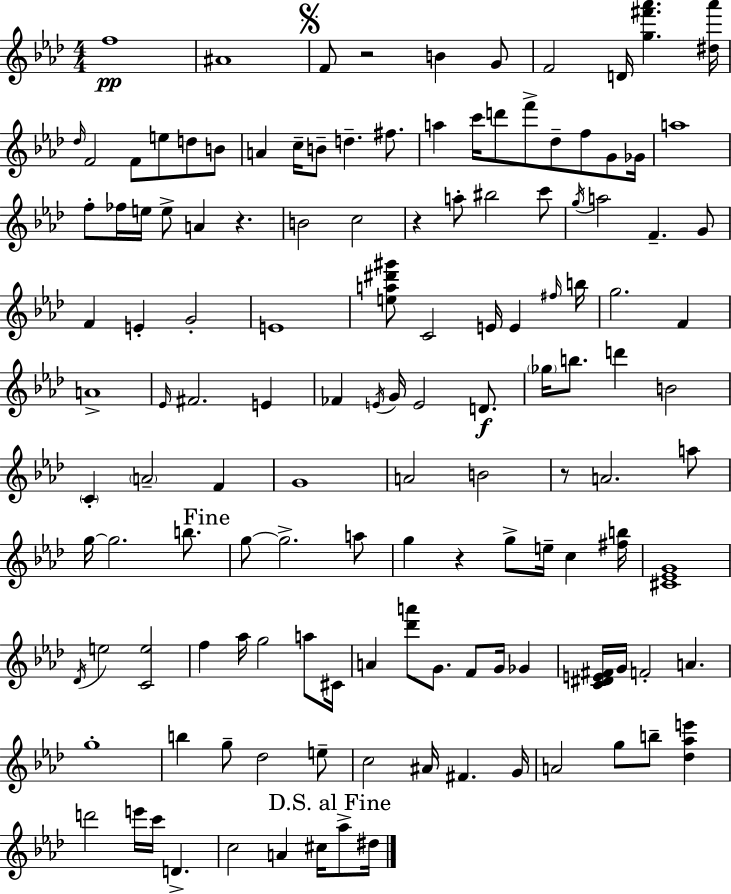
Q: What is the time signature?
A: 4/4